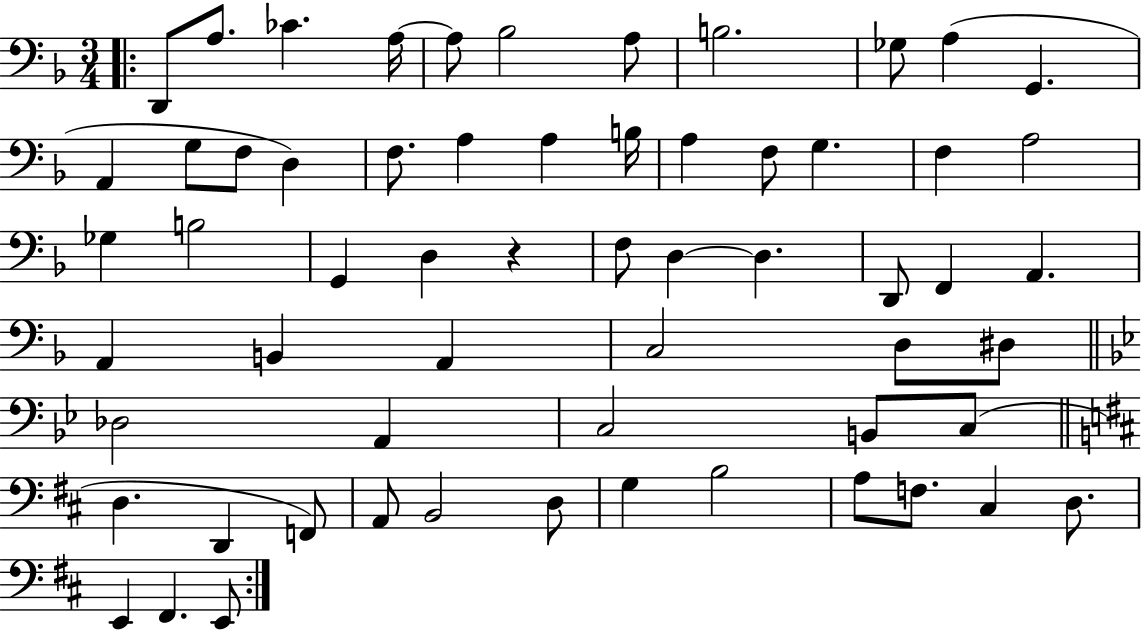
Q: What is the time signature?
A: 3/4